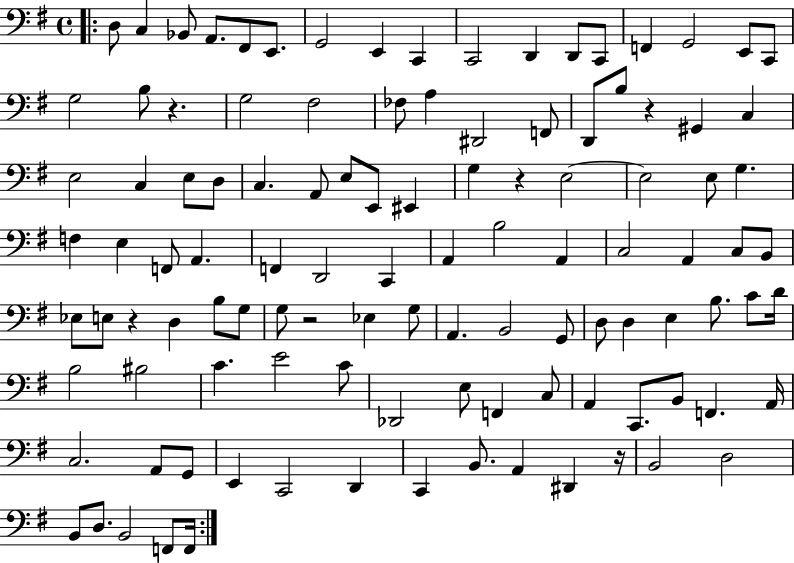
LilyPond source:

{
  \clef bass
  \time 4/4
  \defaultTimeSignature
  \key g \major
  \repeat volta 2 { \bar ".|:" d8 c4 bes,8 a,8. fis,8 e,8. | g,2 e,4 c,4 | c,2 d,4 d,8 c,8 | f,4 g,2 e,8 c,8 | \break g2 b8 r4. | g2 fis2 | fes8 a4 dis,2 f,8 | d,8 b8 r4 gis,4 c4 | \break e2 c4 e8 d8 | c4. a,8 e8 e,8 eis,4 | g4 r4 e2~ | e2 e8 g4. | \break f4 e4 f,8 a,4. | f,4 d,2 c,4 | a,4 b2 a,4 | c2 a,4 c8 b,8 | \break ees8 e8 r4 d4 b8 g8 | g8 r2 ees4 g8 | a,4. b,2 g,8 | d8 d4 e4 b8. c'8 d'16 | \break b2 bis2 | c'4. e'2 c'8 | des,2 e8 f,4 c8 | a,4 c,8. b,8 f,4. a,16 | \break c2. a,8 g,8 | e,4 c,2 d,4 | c,4 b,8. a,4 dis,4 r16 | b,2 d2 | \break b,8 d8. b,2 f,8 f,16 | }
}